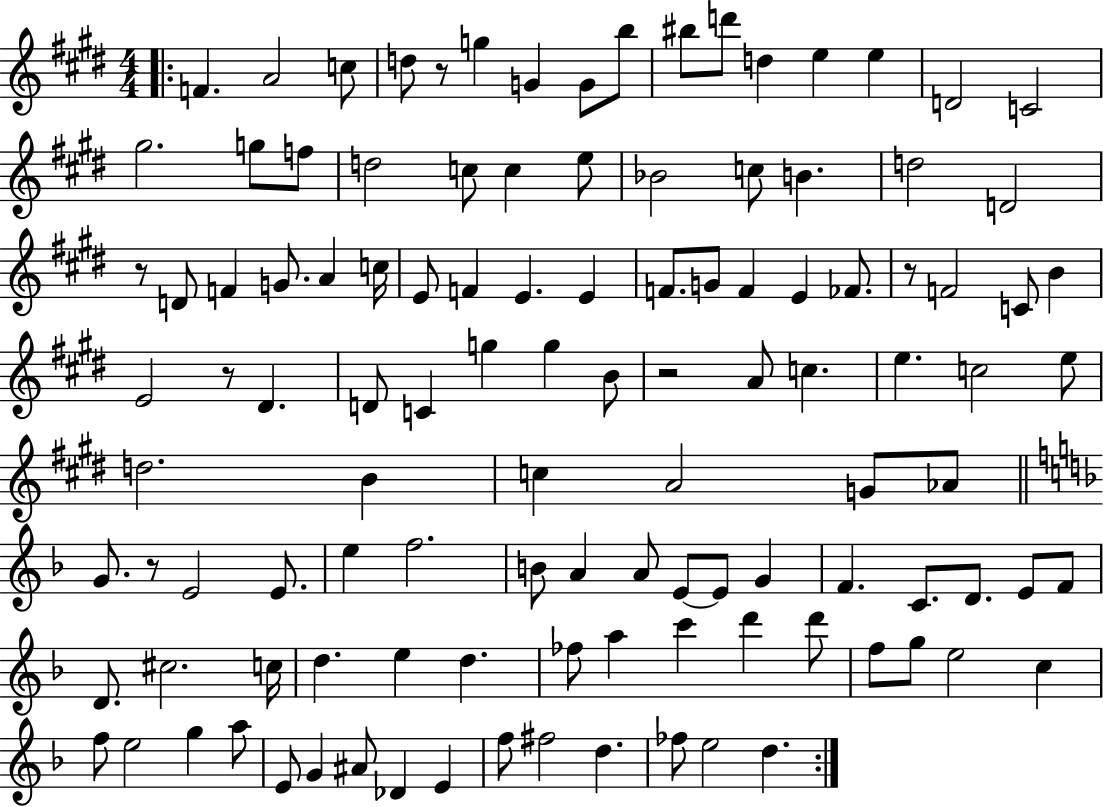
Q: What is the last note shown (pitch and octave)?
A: D5